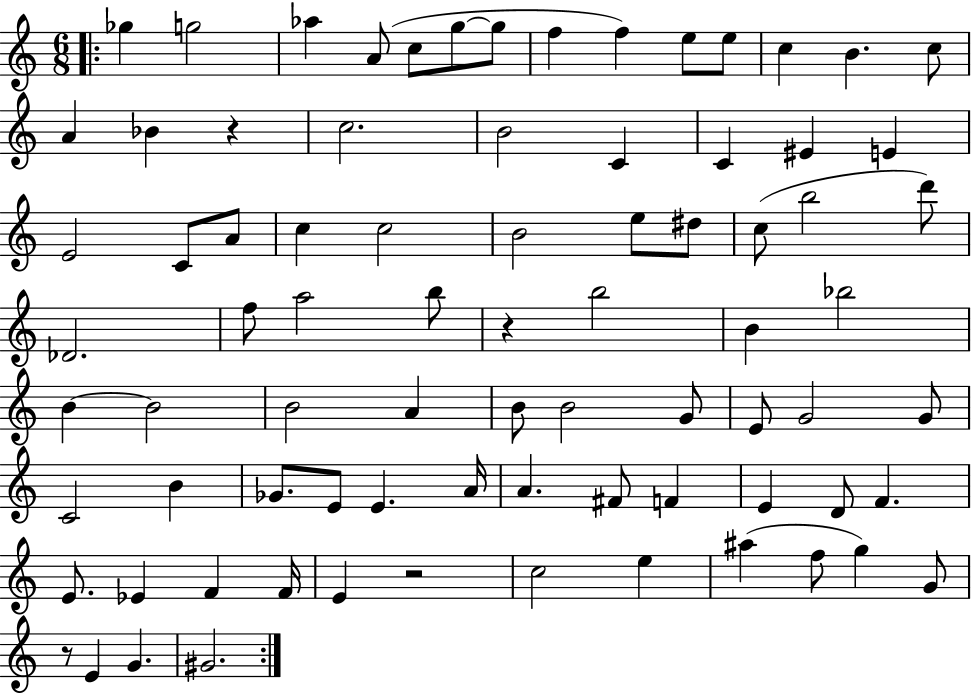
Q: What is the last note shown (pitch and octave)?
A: G#4